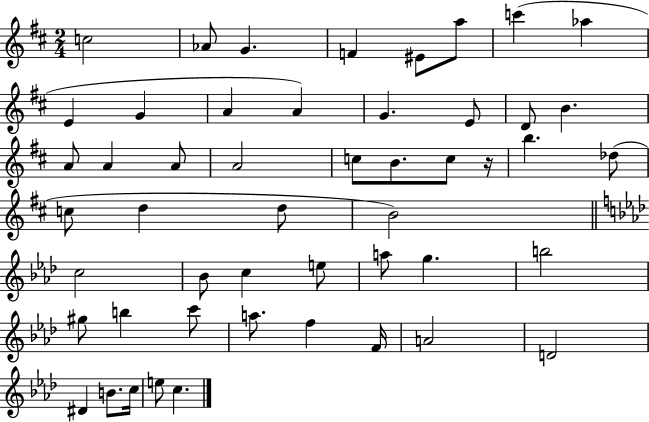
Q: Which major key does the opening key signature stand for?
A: D major